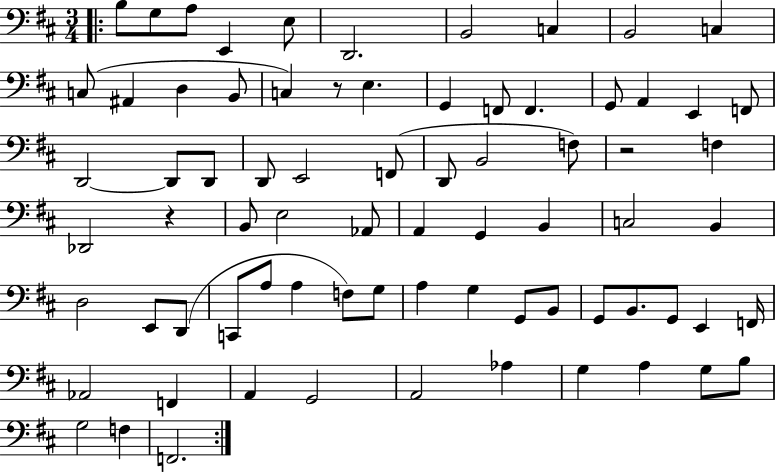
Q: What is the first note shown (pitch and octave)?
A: B3